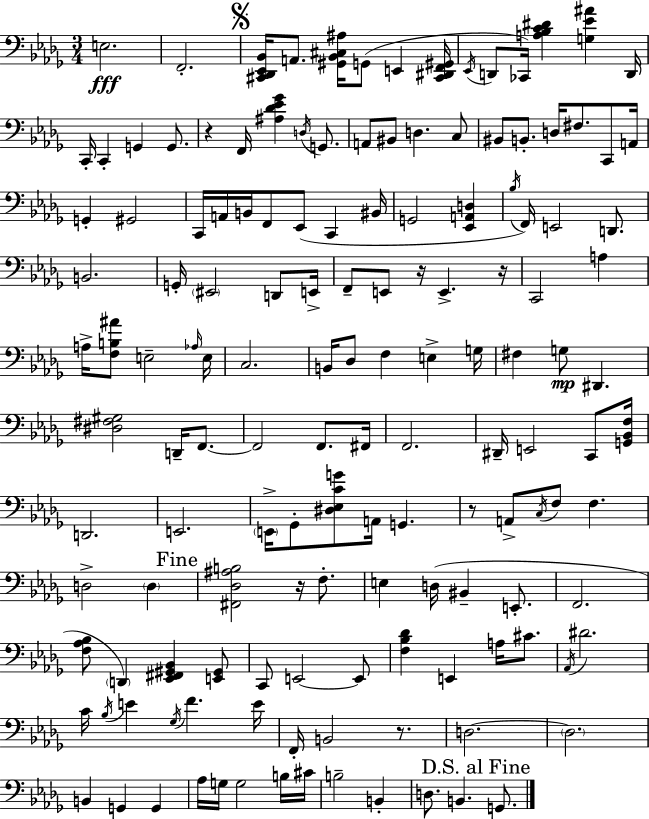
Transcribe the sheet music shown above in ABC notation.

X:1
T:
M:3/4
L:1/8
K:Bbm clef=bass
!fff!=E,6 | .F,,6 !segno!| [^C,,D,,E,,B,,]/2 =A,,3/2 [^G,,B,,^C,^A,]/2 (=G,, =E,,2 [^C,,^D,,F,,^G,,]/2 | {/E,,/2} =D,, _C,,/2) [=A,B,=C^D]2 [=G,E^A]2 =D,,/2 |
.C,,/2 .C,,2 =G,,2 =G,,3/2 | z2 F,,/2 [^A,DEG]2 {/=D,/2} =G,,3/2 | =A,, ^B,, =D,3 C, | ^B,, .=B,,3/2 =D,/2 ^F,3/2 C,, =A,,/2 |
.=G,,2 ^G,,4 | C,,/2 =A,,/2 =B,,/2 F,, (E,, C,,2 ^B,,/2 | =G,,4 [E,,=A,,=D,]2 | {/B,/2} F,,/2) =E,,4 =D,,3/2 |
=B,,6 | .=G,,/2 ^E,,4 =D,, !accent!=E,,/2 | !tenuto!F,, =E,, z/2 !accent!=E,,3 z/2 | C,,4 =A,2 |
!accent!=A,/2 [F,=B,^A] !tenuto!=E,4 {_A,/2} =E,/2 | C,6 | =B,,/2 D, F,2 !accent!=E,2 =G,/2 | ^F,2 !mp!=G, ^D,,3 |
[^D,^F,^G,]4 !tenuto!=D,,/2 =F,,3/2- | F,,4 F,,3/2 ^F,,/2 | F,,6 | !tenuto!^D,,/2 =E,,4 C,, [=G,,B,,F,]/2 |
=D,,6 | =E,,6 | !accent!=E,,/2 .G,, [^D,_E,C=G] =A,,/2 =G,,3 | z !accent!=A,, {/C,/2} F, F,3 |
!accent!=D,4 =D,2 "^Fine"| [^F,,D,^A,=B,]4 z/2 .=F,3/2 | =E,2 (=D,/2 !tenuto!^B,,2 .=E,,3/2 | F,,6 |
[F,A,B,] =D,,2) [E,,^F,,^G,,B,,]2 [=E,,^G,,] | C,, =E,,4- =E,, | [F,B,D]2 =E,,2 =A,/2 ^C3/2 | {/A,,/2} ^D6 |
C/2 {/B,/2} =E2 {/G,/2} F3 =E/2 | .F,,/2 =B,,4 z3/2 | =D,6- | =D,6 |
=B,,2 =G,,2 =G,,2 | A,/2 =G,/2 =G,4 =B,/2 ^C/2 | !tenuto!=B,4 .=B,,2 | =D,3/2 =B,,3 =G,,3/2 "^D.S. al Fine"|]